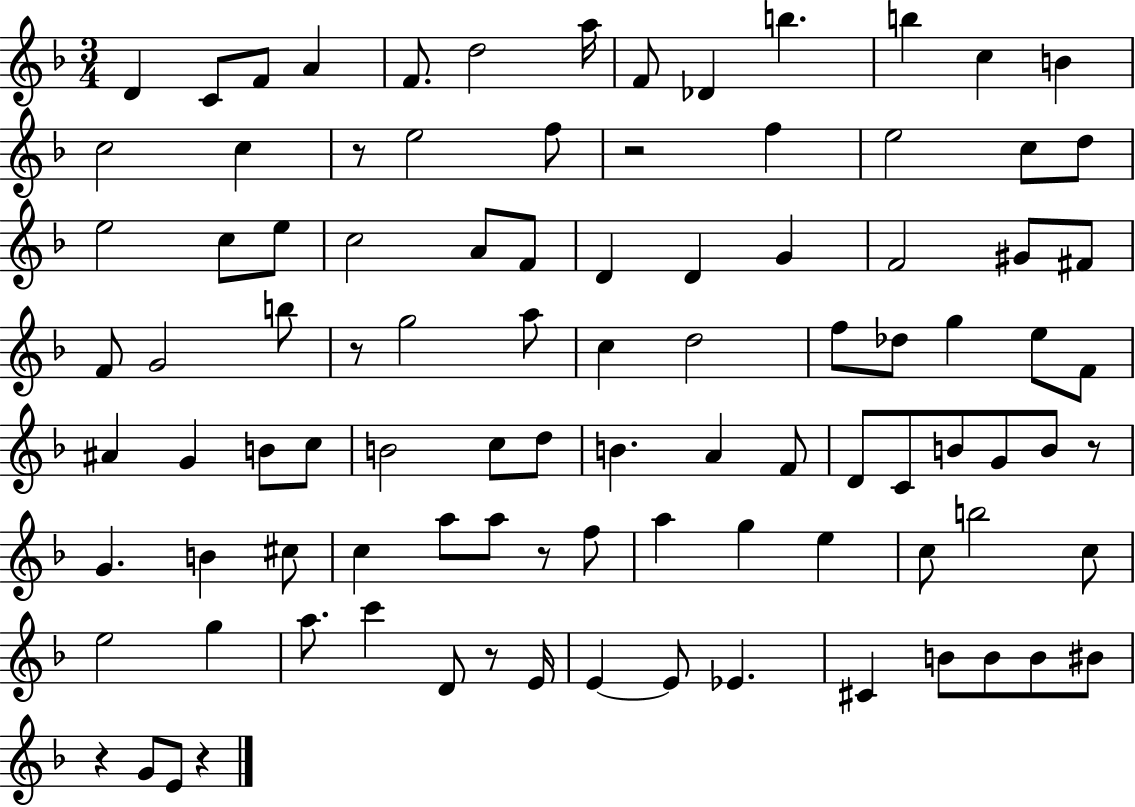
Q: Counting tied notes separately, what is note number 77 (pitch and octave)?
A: C6